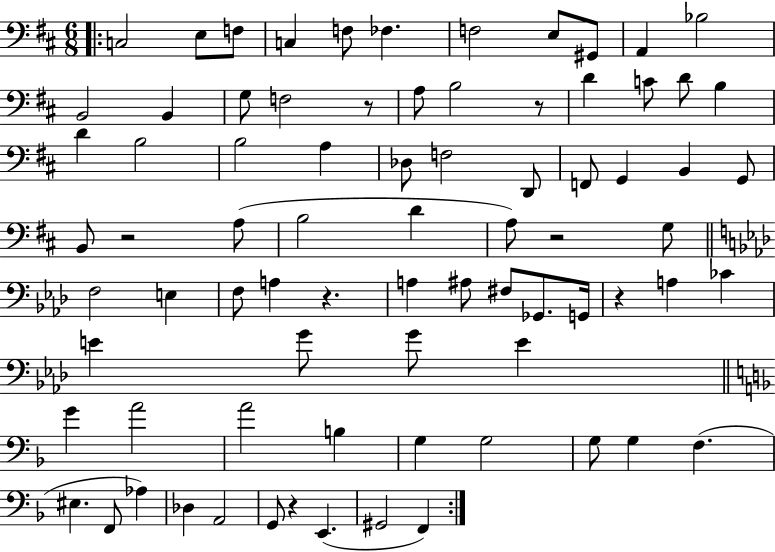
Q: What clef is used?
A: bass